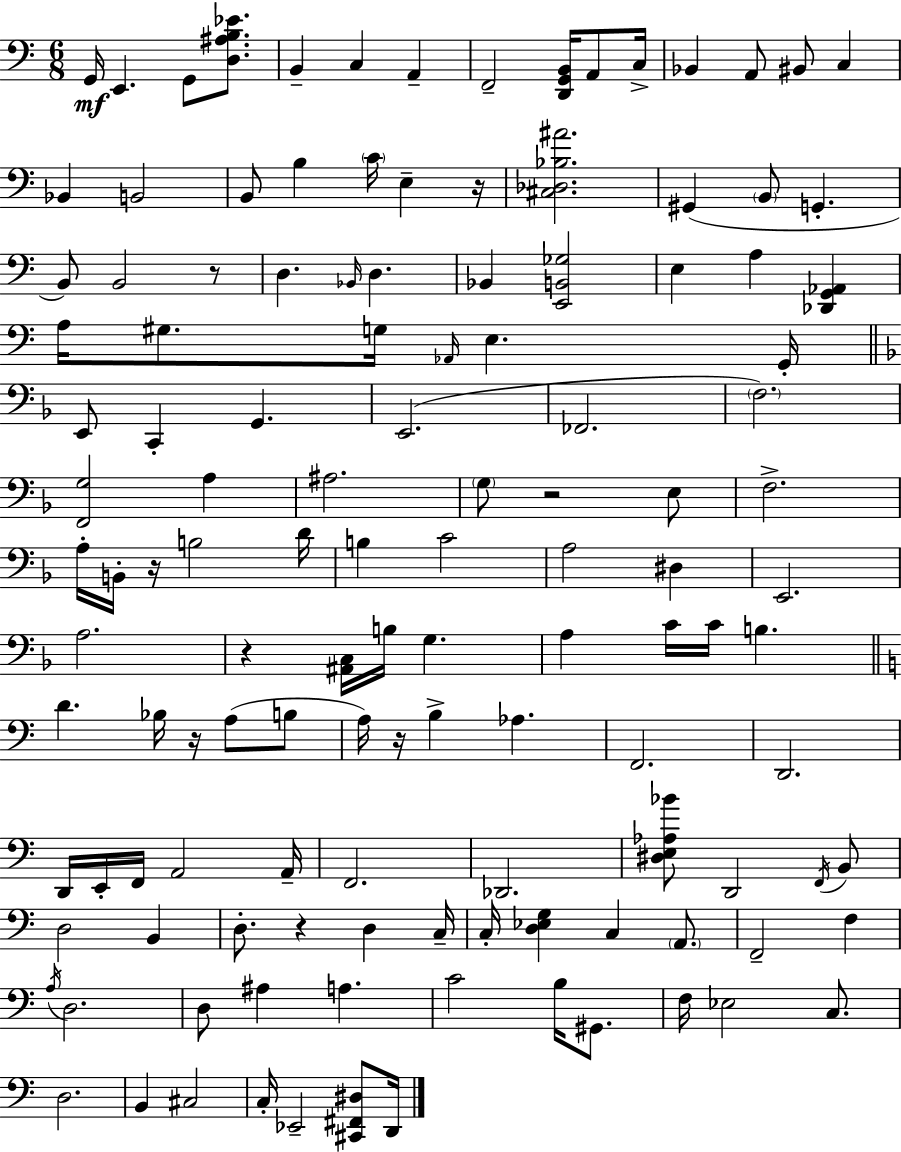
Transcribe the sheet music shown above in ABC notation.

X:1
T:
M:6/8
L:1/8
K:Am clef=bass
!mf!G,,/2 E,,3 G,, [D,^A,B,_E]3/2 | !tenuto!B,,2 C,2 !tenuto!A,,2 | !tenuto!F,,4 [D,,G,,B,,]/2 A,, !accent!C,/2 | _B,,2 A,, ^B,, C,2 |
_B,,2 =B,,4 | B,, B,2 C/2 !tenuto!E,2 z/2 | [^C,_D,_B,^A]6 | (^G,,2 B,, .=G,,3 |
B,,) B,,4 z | D,3 {_B,,/2} D,3 | _B,,2 [E,,=B,,_G,]4 | E,2 A,2 [_D,,G,,_A,,]2 |
A,/2 ^G,3/2 =G,/2 {_A,,/2} E,3 .=G,,/2 ||
K:Dm clef=bass
E,, .C,,2 G,,3 | (E,,6 | _F,,6 | F,6) |
[F,,G,]4 A,2 | ^A,6 | G, z4 E, | !accent!F,6 |
.A,/2 .=B,,/2 z/2 =B,4 D/2 | =B,2 C4 | A,4 ^D,2 | E,,6 |
A,6 | z2 [^A,,C,]/2 =B,/2 G,3 | A,2 C/2 C/2 =B,3 ||
K:C clef=bass
D3 _B,/2 z/2 (A, =B, | A,/2) z/2 !accent!B,2 _A,3 | F,,6 | D,,6 |
D,,/2 .E,,/2 F,,/2 A,,4 !tenuto!A,,/2 | F,,6 | _D,,6 | [^D,E,_A,_B] =D,,4 {/F,,/2} =B,, |
D,4 B,,2 | .D,3/2 z2 D,2 !tenuto!C,/2 | .C,/2 [D,_E,G,]2 C,2 A,,3/2 | !tenuto!F,,4 F,2 |
{/A,/2} D,6 | D, ^A,2 =A,3 | C4 B,/2 ^G,,3/2 | F,/2 _E,4 C,3/2 |
D,6 | B,,2 ^C,4 | .C,/2 !tenuto!_E,,4 [^C,,^F,,^D,] =D,,/2 |]